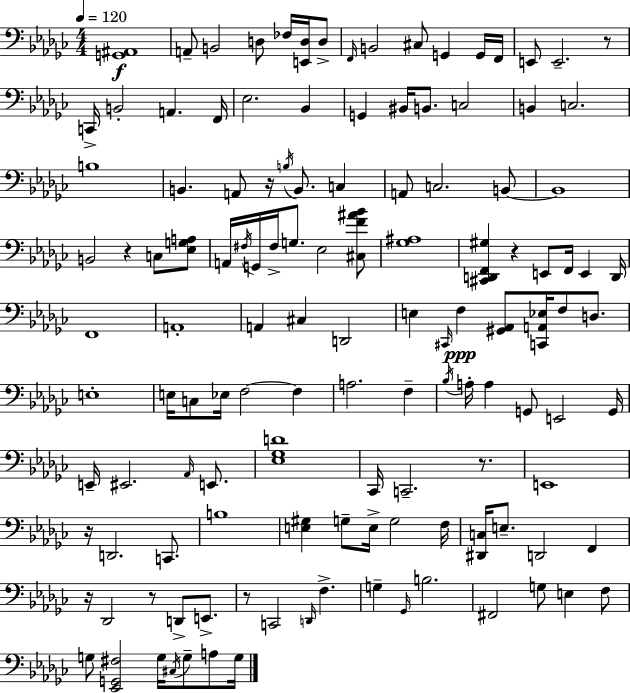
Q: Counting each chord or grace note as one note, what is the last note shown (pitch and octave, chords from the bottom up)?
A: G3